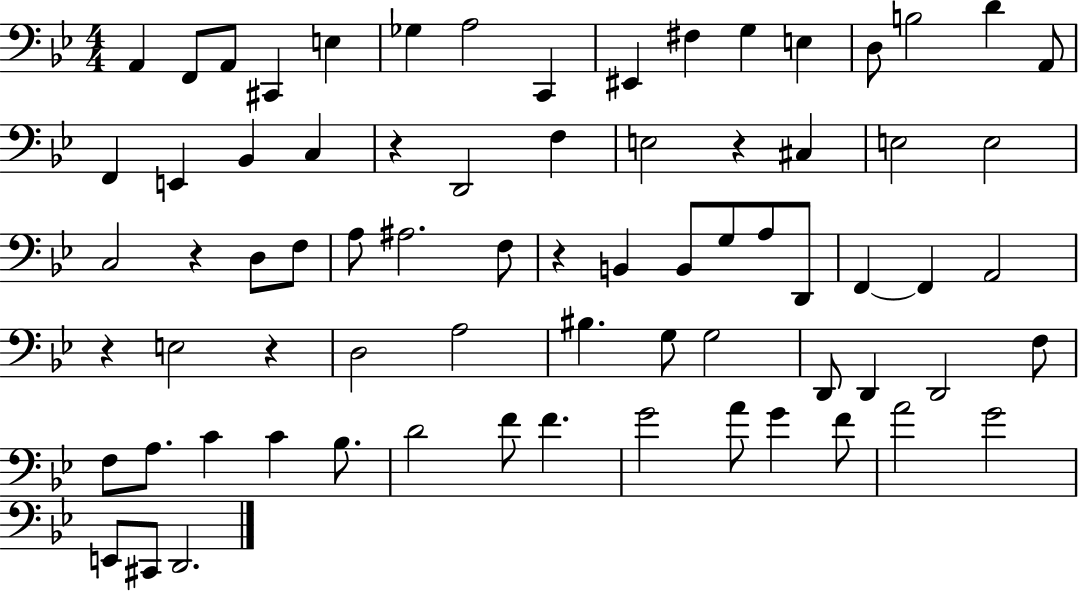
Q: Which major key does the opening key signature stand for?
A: Bb major